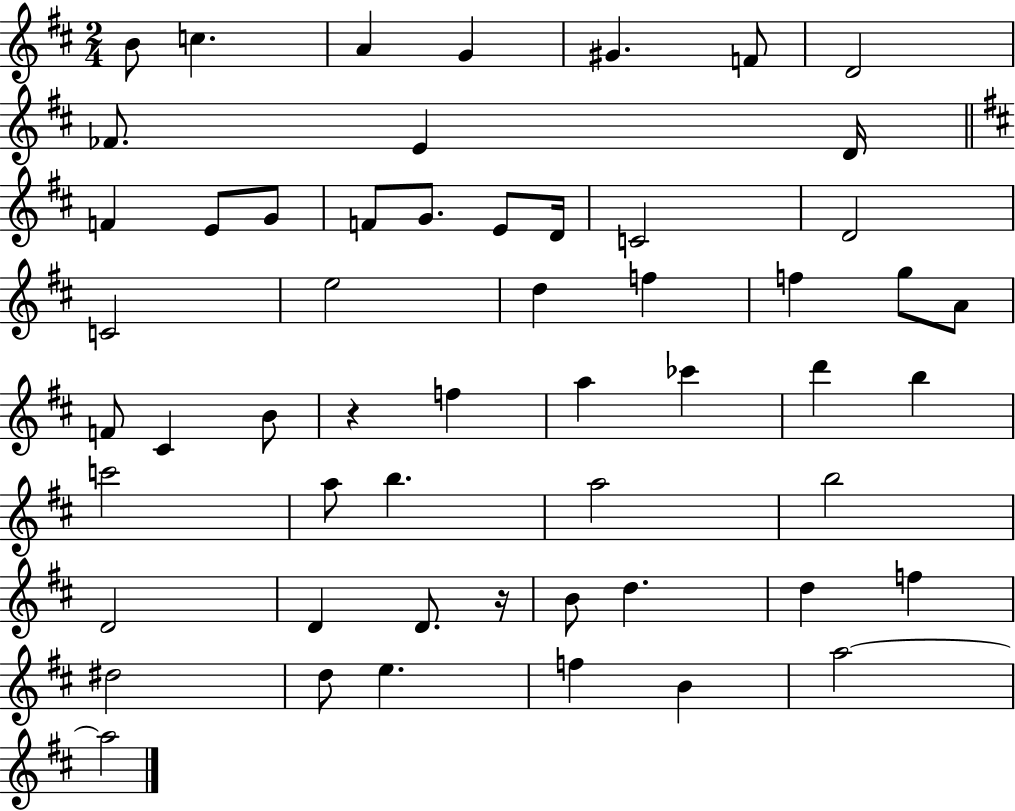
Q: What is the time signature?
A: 2/4